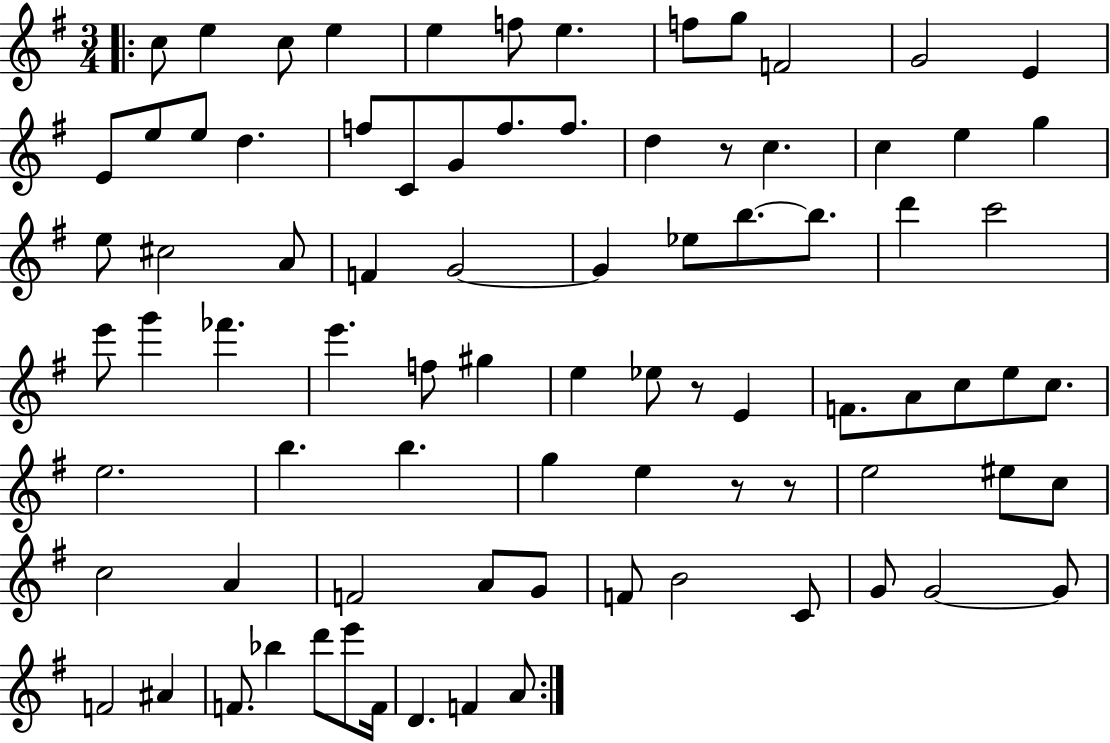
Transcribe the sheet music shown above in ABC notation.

X:1
T:
M:3/4
L:1/8
K:G
|: c e2 c e2 | e2 =f e3 | =f g =F4 | G4 E2 |
E e e d3 | =f C G =f3/2 =f3/2 | d2 z c3 | c2 e2 g2 |
e ^c4 A | =F2 G4- | G2 _e b3/2- b3/2 | d'2 c'4 |
e' g'2 _f'3 | e'3 =f ^g2 | e2 _e z =E2 | =F3/2 A c e c3/2 |
e6 | b3 b3 | g2 e2 z z | e4 ^e c |
c4 A2 | =F4 A G | =F B4 C | G G4- G |
=F4 ^A2 | =F3/2 _b2 d' e' =F/2 | D3 =F2 A :|